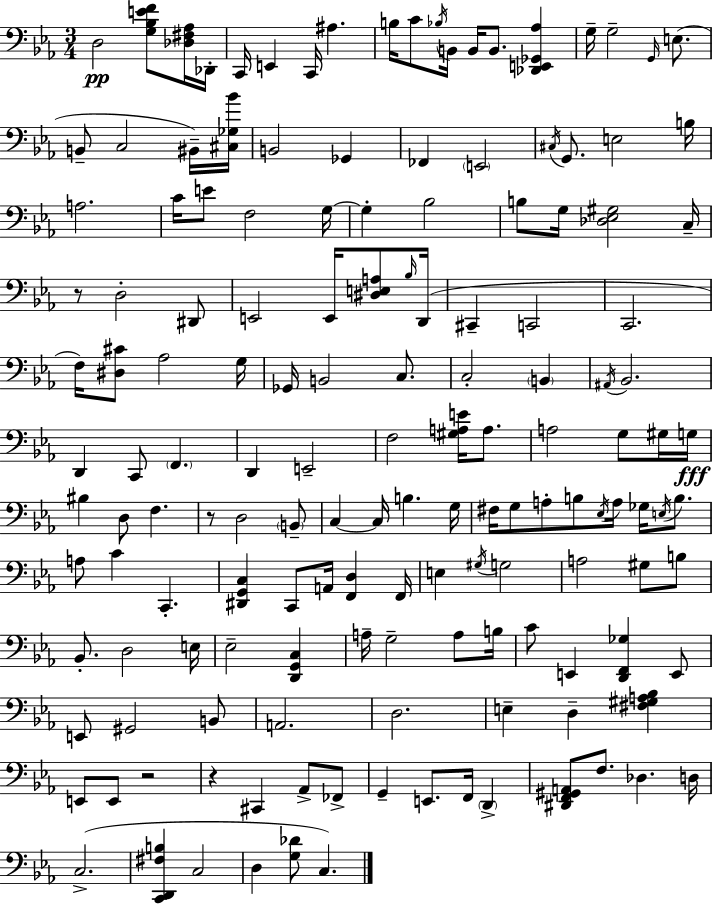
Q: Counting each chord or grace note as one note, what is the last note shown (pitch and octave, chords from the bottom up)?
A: C3